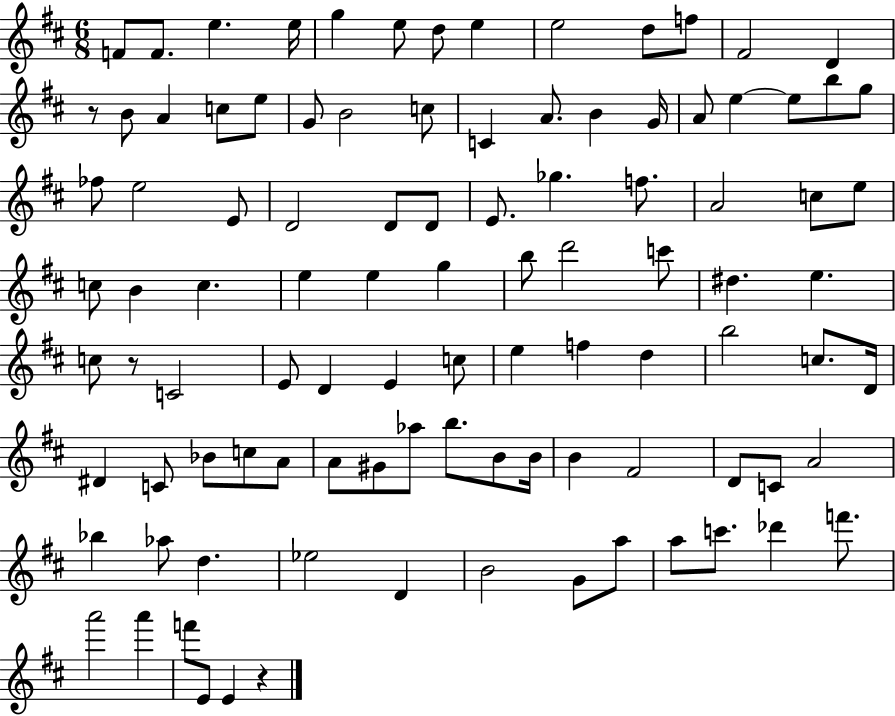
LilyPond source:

{
  \clef treble
  \numericTimeSignature
  \time 6/8
  \key d \major
  f'8 f'8. e''4. e''16 | g''4 e''8 d''8 e''4 | e''2 d''8 f''8 | fis'2 d'4 | \break r8 b'8 a'4 c''8 e''8 | g'8 b'2 c''8 | c'4 a'8. b'4 g'16 | a'8 e''4~ e''8 b''8 g''8 | \break fes''8 e''2 e'8 | d'2 d'8 d'8 | e'8. ges''4. f''8. | a'2 c''8 e''8 | \break c''8 b'4 c''4. | e''4 e''4 g''4 | b''8 d'''2 c'''8 | dis''4. e''4. | \break c''8 r8 c'2 | e'8 d'4 e'4 c''8 | e''4 f''4 d''4 | b''2 c''8. d'16 | \break dis'4 c'8 bes'8 c''8 a'8 | a'8 gis'8 aes''8 b''8. b'8 b'16 | b'4 fis'2 | d'8 c'8 a'2 | \break bes''4 aes''8 d''4. | ees''2 d'4 | b'2 g'8 a''8 | a''8 c'''8. des'''4 f'''8. | \break a'''2 a'''4 | f'''8 e'8 e'4 r4 | \bar "|."
}